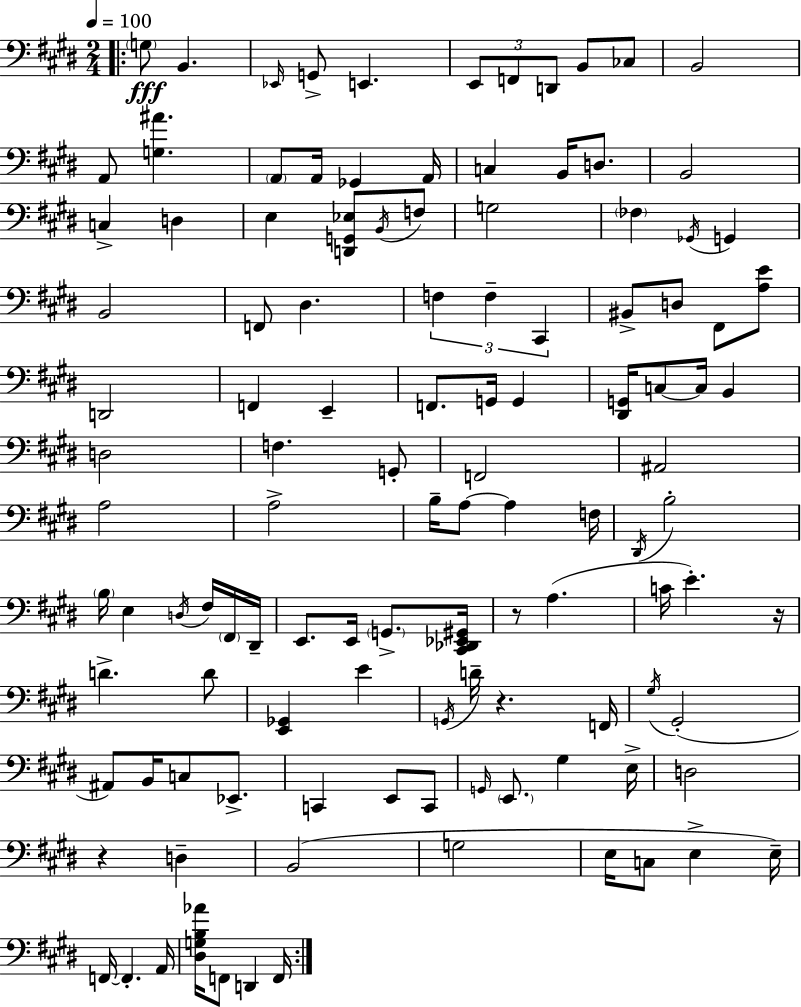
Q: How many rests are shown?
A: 4